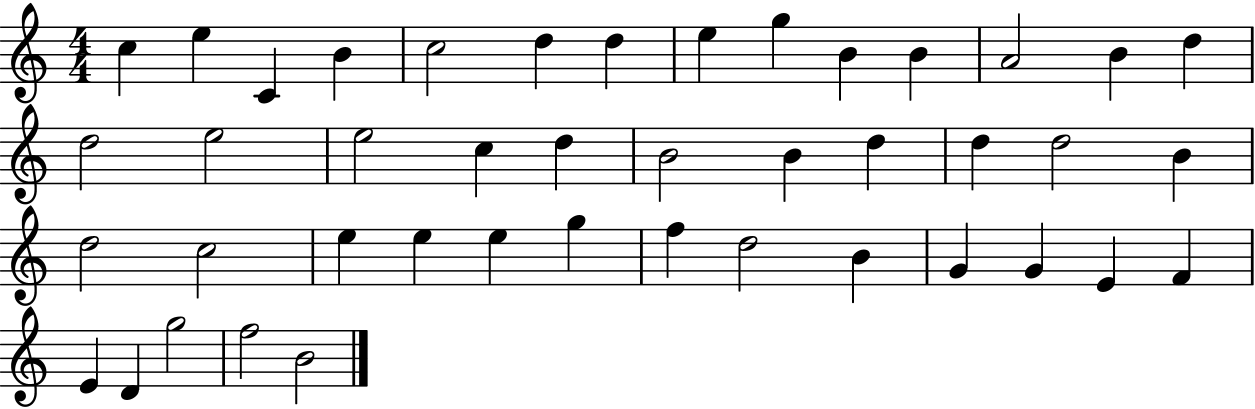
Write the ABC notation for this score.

X:1
T:
M:4/4
L:1/8
K:C
c2 e2 C2 B2 | c4 d2 d2 | e2 g2 B2 B2 | A4 B2 d2 |
d4 e4 | e4 c2 d2 | B4 B2 d2 | d2 d4 B2 |
d4 c4 | e2 e2 e2 g2 | f2 d4 B2 | G2 G2 E2 F2 |
E2 D2 g4 | f4 B4 |]